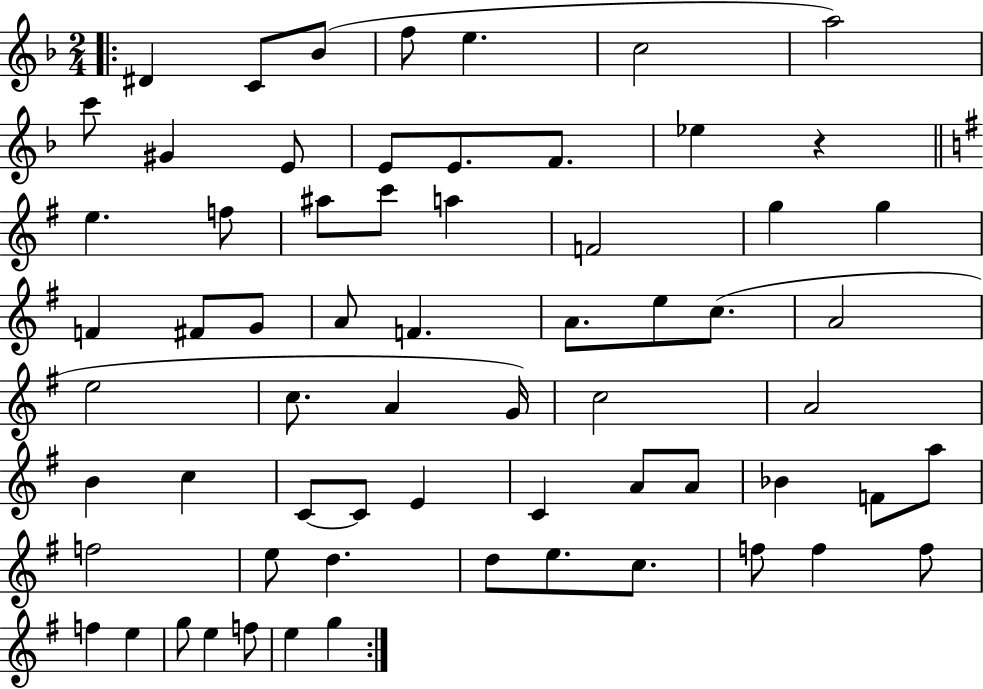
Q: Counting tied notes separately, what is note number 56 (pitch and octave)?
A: F5